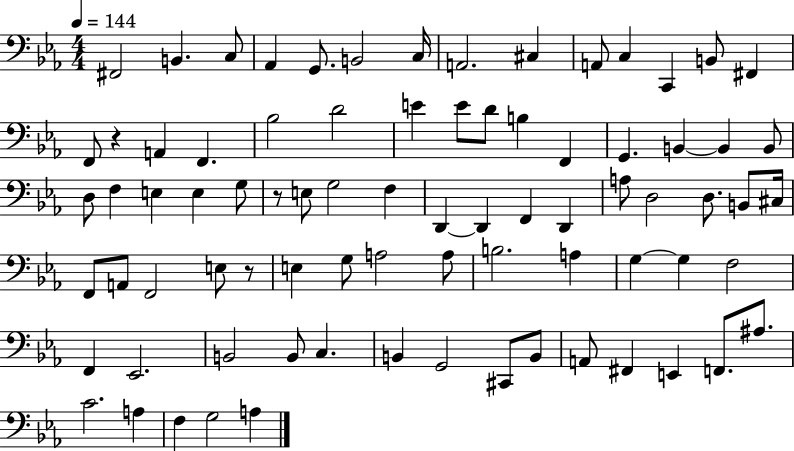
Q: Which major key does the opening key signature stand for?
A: Eb major